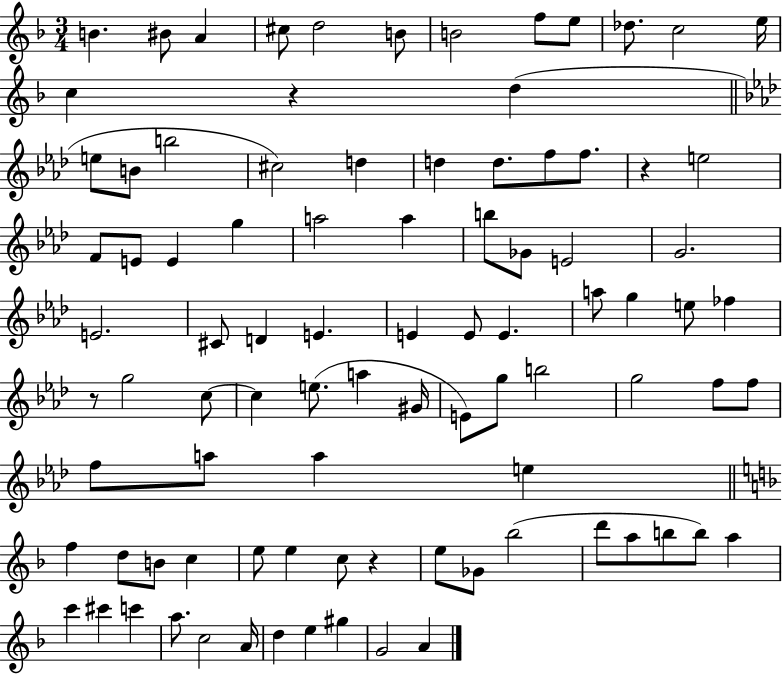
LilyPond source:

{
  \clef treble
  \numericTimeSignature
  \time 3/4
  \key f \major
  b'4. bis'8 a'4 | cis''8 d''2 b'8 | b'2 f''8 e''8 | des''8. c''2 e''16 | \break c''4 r4 d''4( | \bar "||" \break \key f \minor e''8 b'8 b''2 | cis''2) d''4 | d''4 d''8. f''8 f''8. | r4 e''2 | \break f'8 e'8 e'4 g''4 | a''2 a''4 | b''8 ges'8 e'2 | g'2. | \break e'2. | cis'8 d'4 e'4. | e'4 e'8 e'4. | a''8 g''4 e''8 fes''4 | \break r8 g''2 c''8~ | c''4 e''8.( a''4 gis'16 | e'8) g''8 b''2 | g''2 f''8 f''8 | \break f''8 a''8 a''4 e''4 | \bar "||" \break \key d \minor f''4 d''8 b'8 c''4 | e''8 e''4 c''8 r4 | e''8 ges'8 bes''2( | d'''8 a''8 b''8 b''8) a''4 | \break c'''4 cis'''4 c'''4 | a''8. c''2 a'16 | d''4 e''4 gis''4 | g'2 a'4 | \break \bar "|."
}